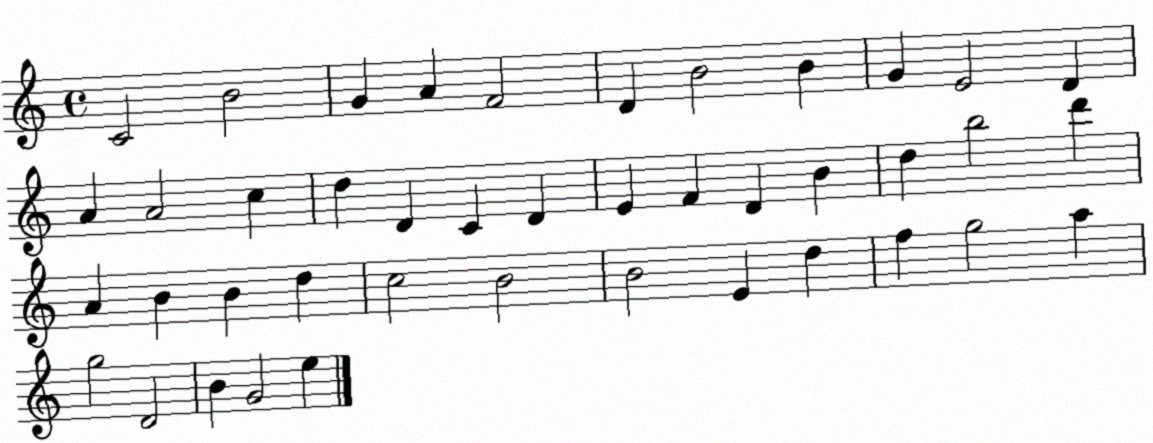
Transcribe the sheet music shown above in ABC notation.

X:1
T:
M:C
L:1/8
K:C
C4 B4 | G2 A2 F4 | D2 B4 B2 | G2 E4 D2 |
A2 A4 c2 | d2 D2 C2 D2 | E2 F2 D2 B2 | d2 b4 d'2 |
A2 B2 B2 d2 | c4 B4 | B4 E2 d2 | f2 g4 a2 |
g4 D4 | B2 G4 e2 |]